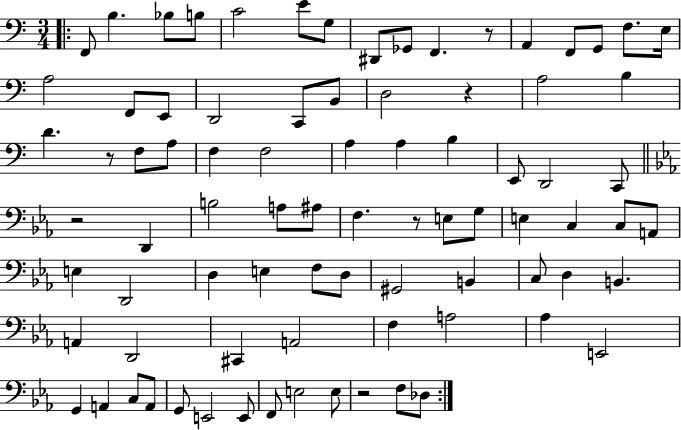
X:1
T:
M:3/4
L:1/8
K:C clef=bass
|: F,, B,3 _B, =B, | C4 E G, | ^D,, _G,, F,,3 z | A,,2 F,, G,, F,3/2 E,/2 |
A,4 F,, E,, | D,,4 C,, B,, | D,4 z2 | A,4 B,2 |
D3 z F, A, | F,2 F,4 | A,2 A,2 B,2 | E,, D,,4 C,, ||
K:Eb clef=bass
z4 D,,2 | =B,4 =A, ^A, | F,3 z =E, G, | =E,2 C,2 C, =A,, |
=E,2 D,,4 | D,2 =E,2 F, D, | ^G,,4 =B,,2 | C, D,2 =B,,3 |
=A,,2 D,,4 | ^C,,2 =A,,4 | F,2 =A,4 | A,2 =E,,4 |
G,,2 =A,,2 C, =A,, | G,, =E,,4 =E,, | F,, =E,4 =E, | z4 F, _D, :|